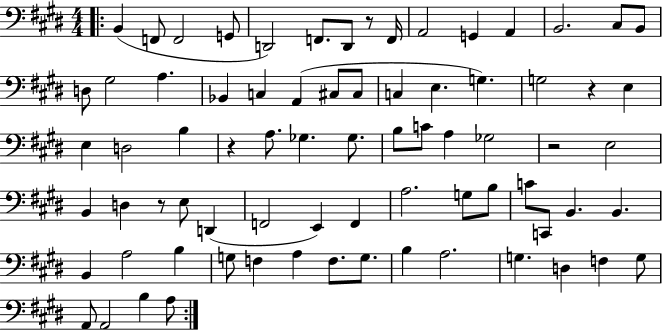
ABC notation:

X:1
T:
M:4/4
L:1/8
K:E clef=bass
|: (B,,2 =F,, =F,,4 =G,, | =D,,4) =F,,3/2 =D,, z =F,,/2 | A,,4 =G,,2 A,,2 | B,,6 C, B,, |
=D, G,4 A,3 | _B,,2 =C,2 (A,,2 ^C, ^C, | =C,2 E,3 =G,3) | =G,4 z2 E,2 |
E,2 =D,4 B,2 | z2 A,3/2 _G,3 _G,3/2 | B, =C A,2 _G,4 | z4 E,4 |
B,,2 =D,2 z E, (=D,,2 | =F,,4 E,,2) =F,,2 | A,6 =G, B, | =C =C,, B,,3 B,,3 |
B,,2 A,4 B,2 | =G, =F,2 A,2 =F,3/2 =G,3/2 | B,2 A,6 | =G,3 =D,2 =F,2 =G, |
A,, A,,4 B,2 A, :|